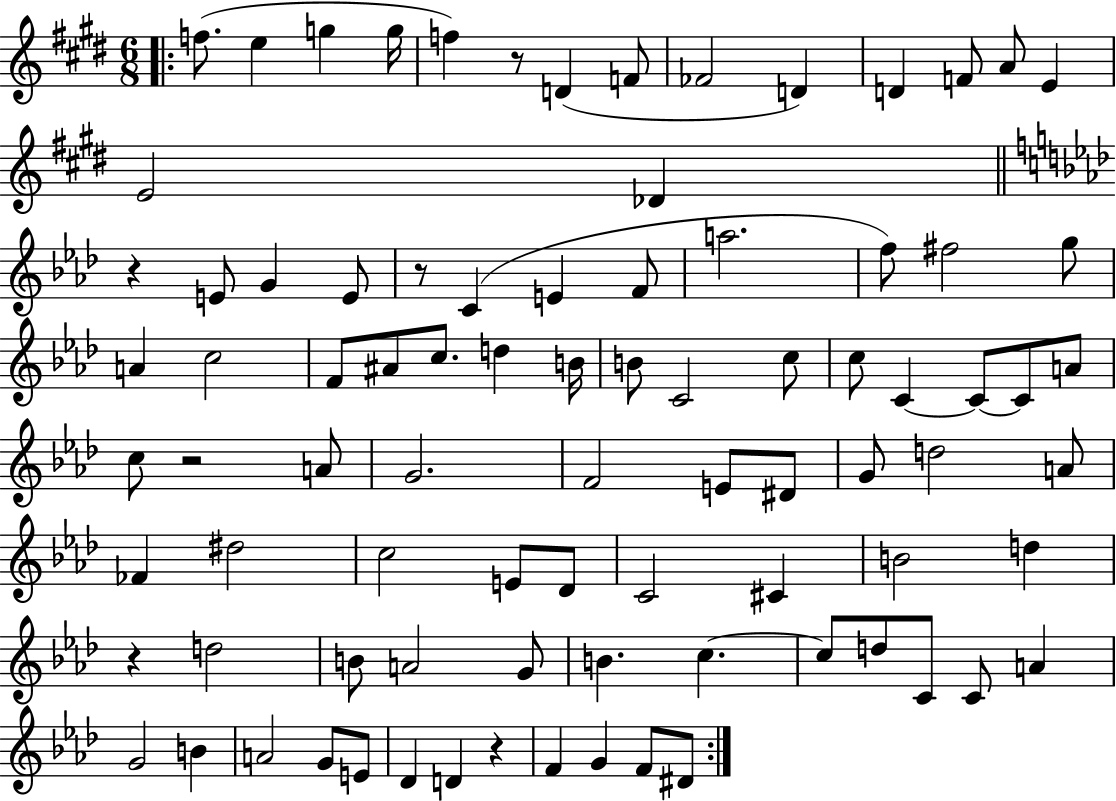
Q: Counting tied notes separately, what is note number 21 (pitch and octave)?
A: F4